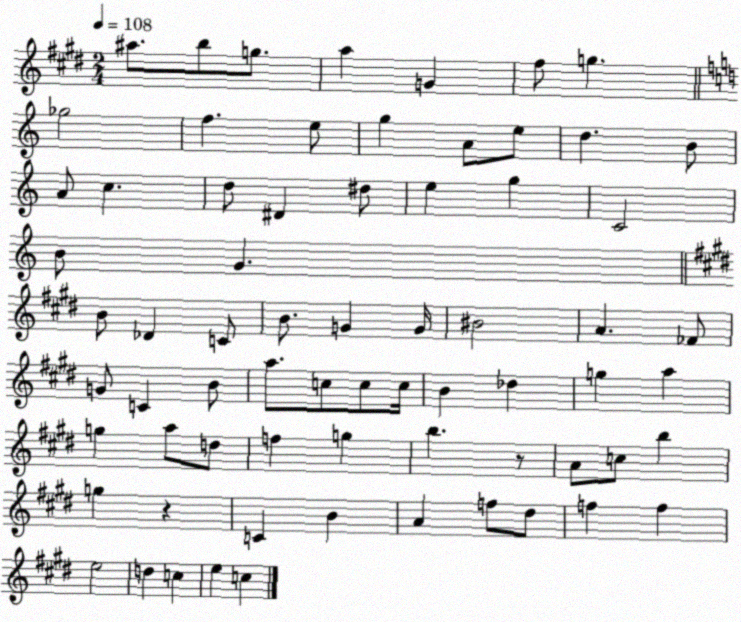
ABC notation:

X:1
T:
M:2/4
L:1/8
Q:1/4=108
K:E
^a3/2 b =g3/2 | a2 =G2 | f =g3 ||
K:C
_g4 | f3 e | g2 A e | d3 B |
A c3 | d ^D2 ^d | e2 g2 | C4 |
B G3 ||
K:E
B _D2 =C | B3/2 =G2 =G/2 | ^B4 | A3 _F |
=G =C2 B | a3/2 =c =c =c/2 | B2 _d2 | =g2 a2 |
=g2 a =d | =f2 =g2 | b3 z | A =c b2 |
=g2 z2 | =C2 B2 | A2 =f d | =f2 =f2 |
e4 | =d2 =c2 | e2 =c2 |]